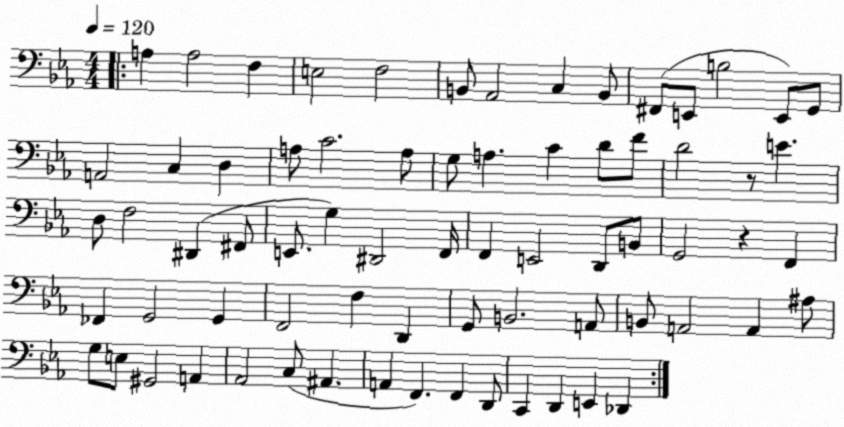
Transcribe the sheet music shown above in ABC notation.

X:1
T:
M:4/4
L:1/8
Q:1/4=120
K:Eb clef=bass
|: =A,2 =A,4 F,2 | =E,4 F,4 | =B,, A,,4 C,2 =B,, | (^F,, =E,, =B,4 =E,,) G,, |
=A,,4 C,2 D,2 | =A, C6 =A, | G, =A,3 C2 D F | D4 z =E3 |
D, F,4 (^D,,2 ^F,, | =E,,3/2 G,2) ^D,,4 F,,/2 | F,,2 =E,,4 D,, =B,, | G,,4 z2 F,,2 |
_F,,2 G,,4 G,,2 | F,,4 F,2 D,,2 | G,, =B,,6 =A,, | =B,, =A,,4 =A,,2 ^A, |
G, =E, ^G,,4 =A,,2 | A,,4 (C, ^A,,3 | =A,,2 F,,3) F,,2 D,, | C,,2 D,,2 =E,,2 _D,,2 :|